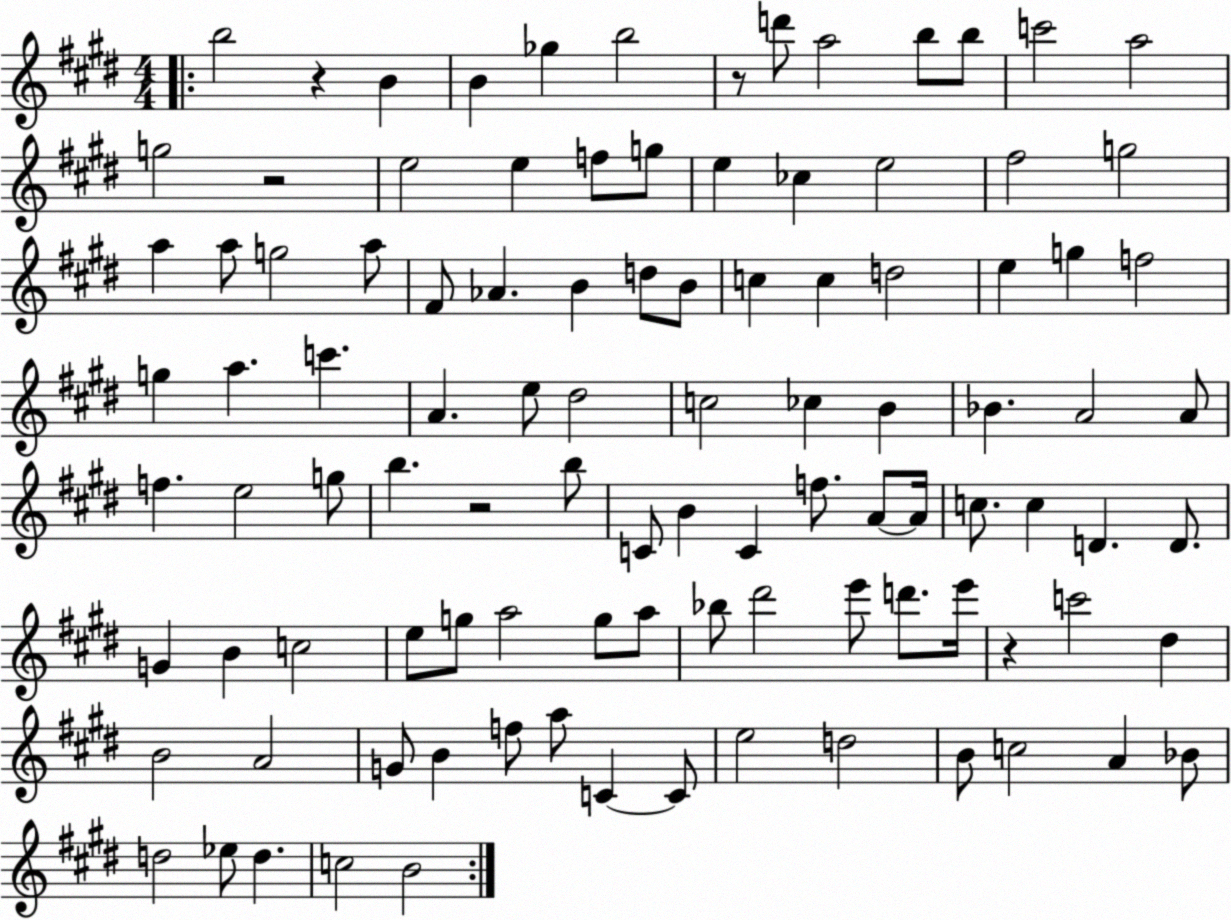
X:1
T:
M:4/4
L:1/8
K:E
|: b4 z2 B2 | B2 _g2 b4 | z =d' a4 b b | =c'4 a4 |
=g4 z4 | e4 e2 =f =g | e2 _c2 e4 | f4 =g4 |
a2 a =g4 a | F _A3 B2 =d B | =c2 =c2 =d4 | e2 =g2 =f4 |
=g2 a3 =c'3 | A3 e d4 | =c4 _c2 B2 | _B3 A4 A |
=f3 e4 =g | b3 z4 b | =C B2 =C2 =f3/2 A- A/2 | =c3/2 =c2 =D3 =D3/2 |
=G2 B2 =c4 | e =g a4 =g a | _b d'4 e' =d'3/2 e'/2 | z2 =c'4 d2 |
B4 A4 | =G B2 =f a =C2- =C | e4 =d4 | B =c4 A2 _B |
=d4 _e =d3 | =c4 B4 :|